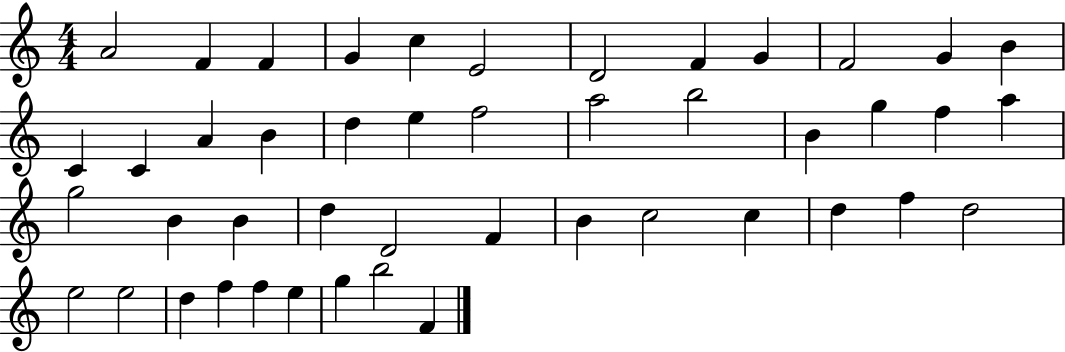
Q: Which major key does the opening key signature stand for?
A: C major